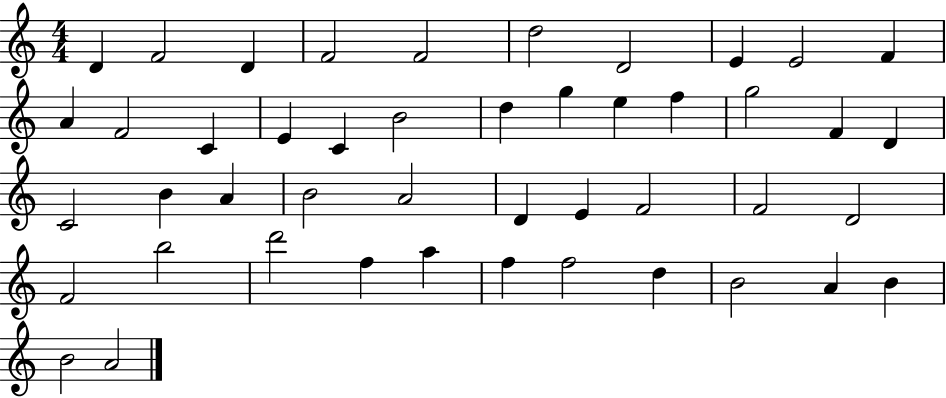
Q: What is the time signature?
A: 4/4